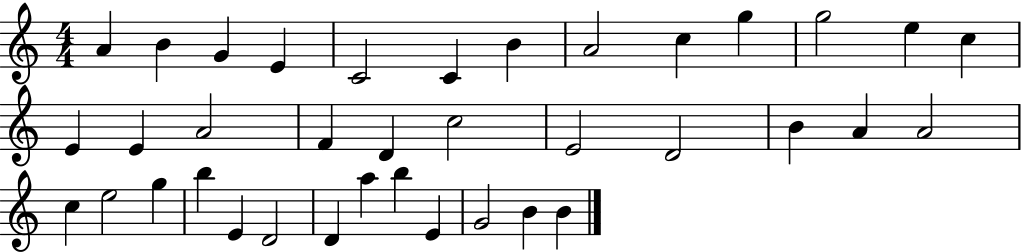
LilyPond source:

{
  \clef treble
  \numericTimeSignature
  \time 4/4
  \key c \major
  a'4 b'4 g'4 e'4 | c'2 c'4 b'4 | a'2 c''4 g''4 | g''2 e''4 c''4 | \break e'4 e'4 a'2 | f'4 d'4 c''2 | e'2 d'2 | b'4 a'4 a'2 | \break c''4 e''2 g''4 | b''4 e'4 d'2 | d'4 a''4 b''4 e'4 | g'2 b'4 b'4 | \break \bar "|."
}